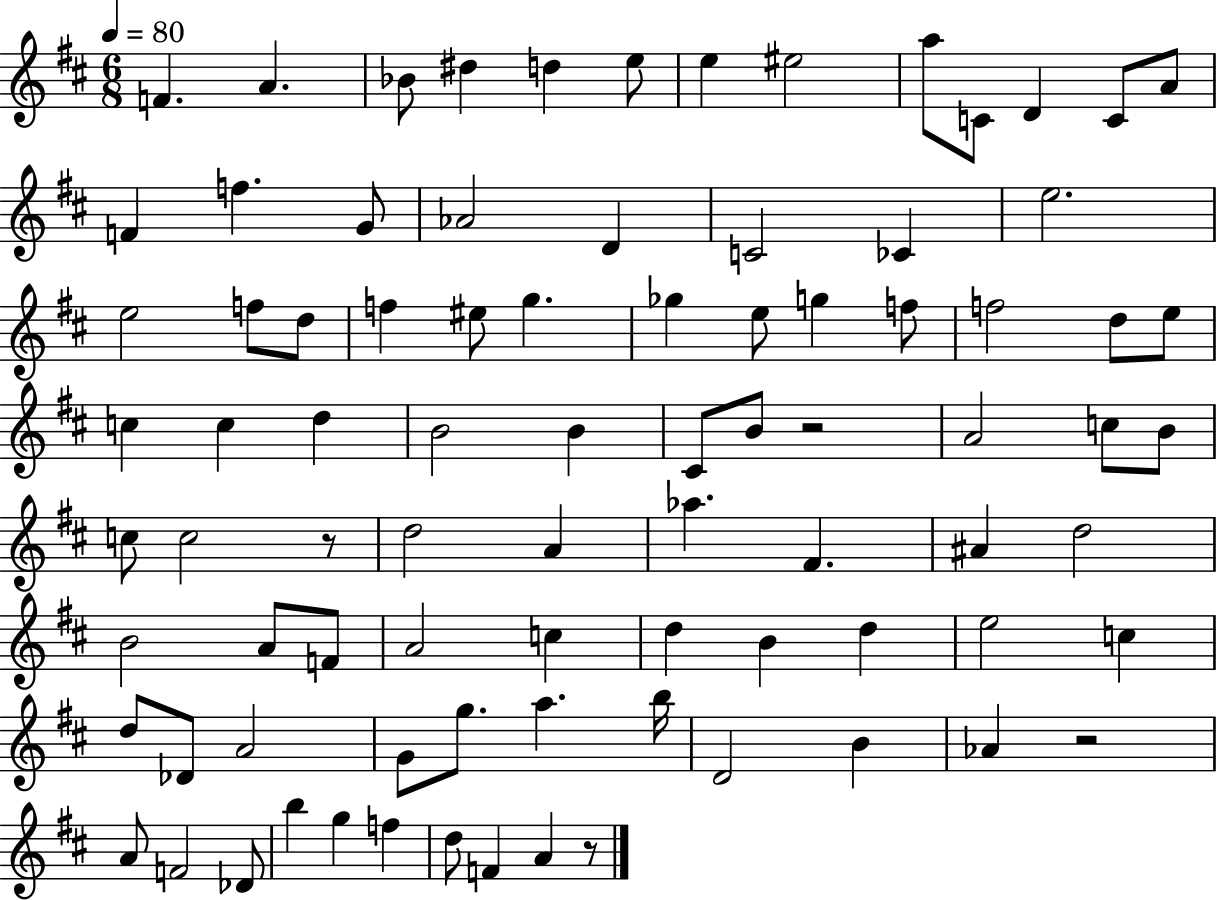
{
  \clef treble
  \numericTimeSignature
  \time 6/8
  \key d \major
  \tempo 4 = 80
  f'4. a'4. | bes'8 dis''4 d''4 e''8 | e''4 eis''2 | a''8 c'8 d'4 c'8 a'8 | \break f'4 f''4. g'8 | aes'2 d'4 | c'2 ces'4 | e''2. | \break e''2 f''8 d''8 | f''4 eis''8 g''4. | ges''4 e''8 g''4 f''8 | f''2 d''8 e''8 | \break c''4 c''4 d''4 | b'2 b'4 | cis'8 b'8 r2 | a'2 c''8 b'8 | \break c''8 c''2 r8 | d''2 a'4 | aes''4. fis'4. | ais'4 d''2 | \break b'2 a'8 f'8 | a'2 c''4 | d''4 b'4 d''4 | e''2 c''4 | \break d''8 des'8 a'2 | g'8 g''8. a''4. b''16 | d'2 b'4 | aes'4 r2 | \break a'8 f'2 des'8 | b''4 g''4 f''4 | d''8 f'4 a'4 r8 | \bar "|."
}